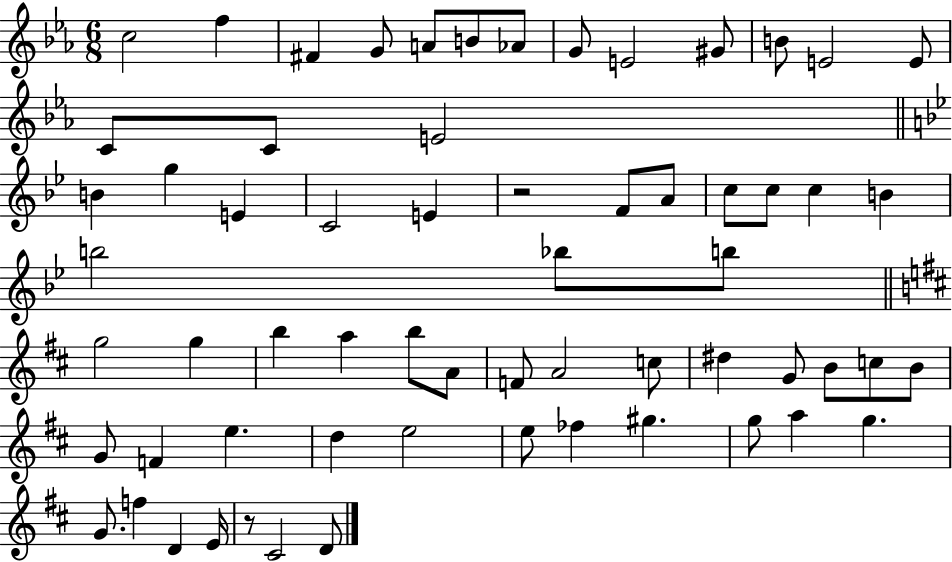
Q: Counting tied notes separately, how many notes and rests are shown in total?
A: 63